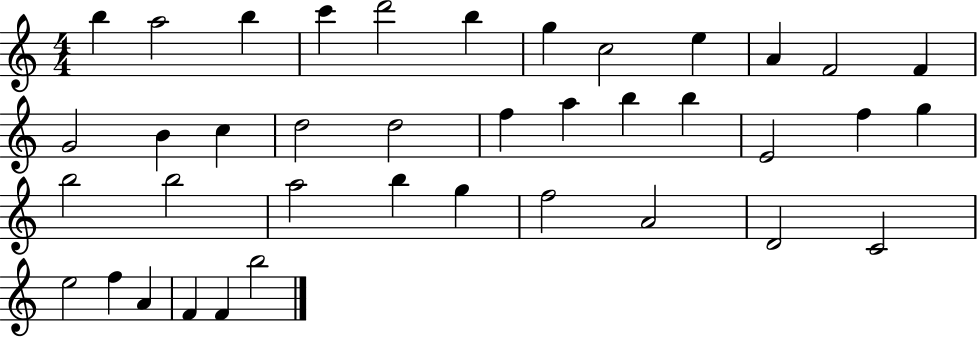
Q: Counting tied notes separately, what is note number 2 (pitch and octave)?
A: A5